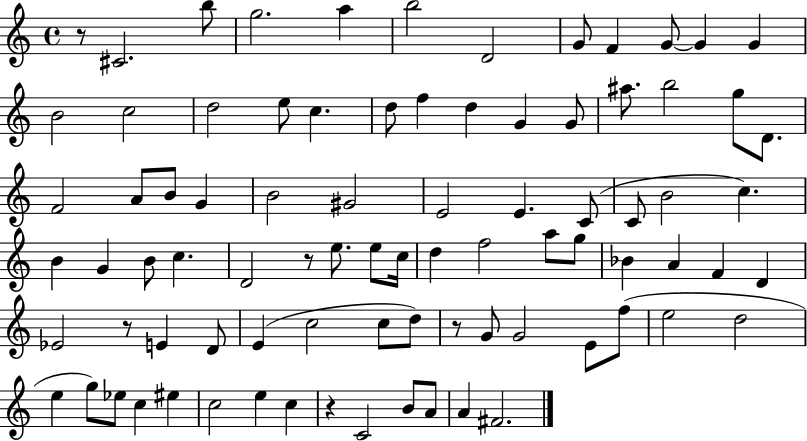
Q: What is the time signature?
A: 4/4